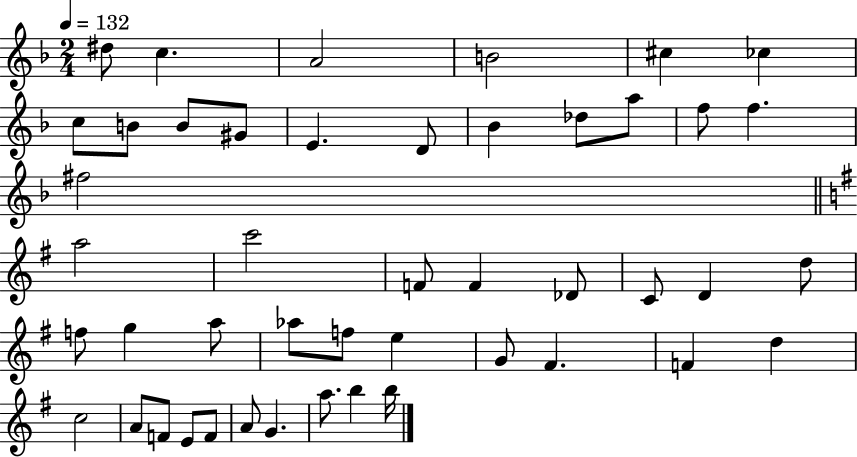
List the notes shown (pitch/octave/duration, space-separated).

D#5/e C5/q. A4/h B4/h C#5/q Cb5/q C5/e B4/e B4/e G#4/e E4/q. D4/e Bb4/q Db5/e A5/e F5/e F5/q. F#5/h A5/h C6/h F4/e F4/q Db4/e C4/e D4/q D5/e F5/e G5/q A5/e Ab5/e F5/e E5/q G4/e F#4/q. F4/q D5/q C5/h A4/e F4/e E4/e F4/e A4/e G4/q. A5/e. B5/q B5/s